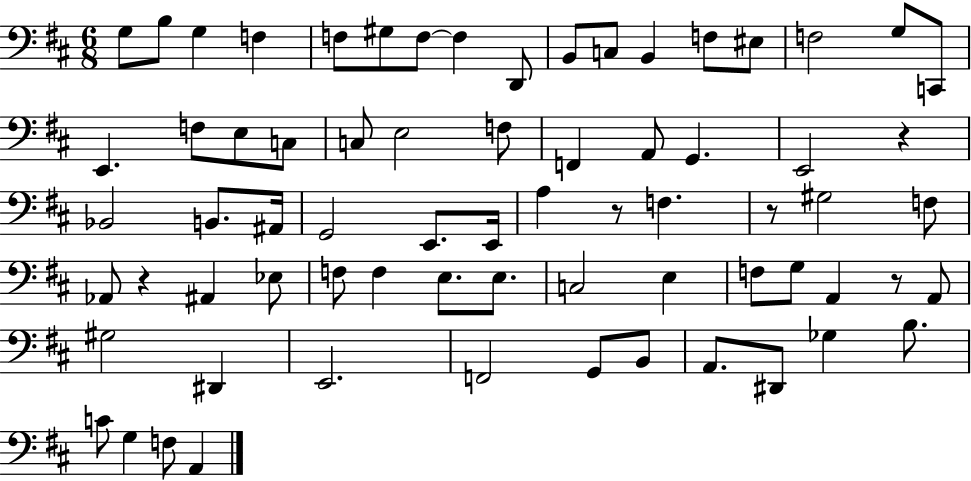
{
  \clef bass
  \numericTimeSignature
  \time 6/8
  \key d \major
  g8 b8 g4 f4 | f8 gis8 f8~ f4 d,8 | b,8 c8 b,4 f8 eis8 | f2 g8 c,8 | \break e,4. f8 e8 c8 | c8 e2 f8 | f,4 a,8 g,4. | e,2 r4 | \break bes,2 b,8. ais,16 | g,2 e,8. e,16 | a4 r8 f4. | r8 gis2 f8 | \break aes,8 r4 ais,4 ees8 | f8 f4 e8. e8. | c2 e4 | f8 g8 a,4 r8 a,8 | \break gis2 dis,4 | e,2. | f,2 g,8 b,8 | a,8. dis,8 ges4 b8. | \break c'8 g4 f8 a,4 | \bar "|."
}